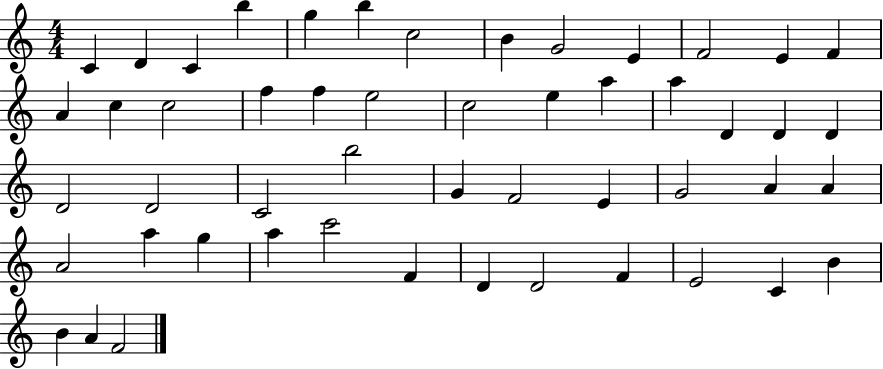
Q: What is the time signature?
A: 4/4